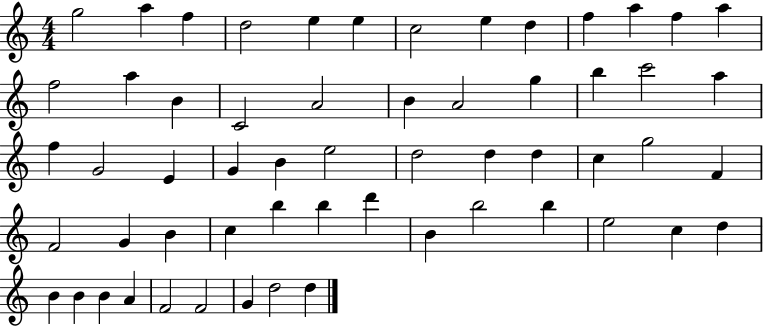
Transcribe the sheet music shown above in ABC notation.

X:1
T:
M:4/4
L:1/8
K:C
g4 a2 f2 | d4 e2 e2 | c4 e2 d2 | f2 a2 f2 a2 |
f4 a2 B2 | C4 A4 | B2 A4 g2 | b2 c'4 a2 |
f2 G4 E2 | G2 B2 e4 | d4 d2 d2 | c2 g4 F2 |
F4 G2 B2 | c2 b2 b2 d'2 | B2 b4 b2 | e4 c2 d2 |
B2 B2 B2 A2 | F4 F4 | G2 d4 d2 |]